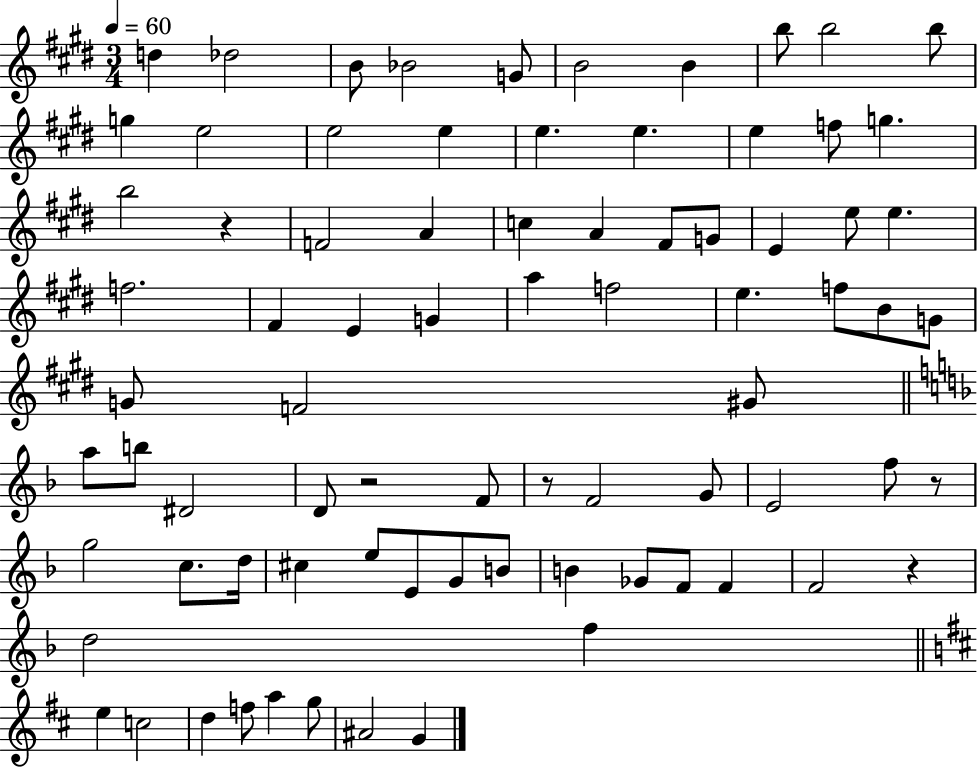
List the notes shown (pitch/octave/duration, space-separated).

D5/q Db5/h B4/e Bb4/h G4/e B4/h B4/q B5/e B5/h B5/e G5/q E5/h E5/h E5/q E5/q. E5/q. E5/q F5/e G5/q. B5/h R/q F4/h A4/q C5/q A4/q F#4/e G4/e E4/q E5/e E5/q. F5/h. F#4/q E4/q G4/q A5/q F5/h E5/q. F5/e B4/e G4/e G4/e F4/h G#4/e A5/e B5/e D#4/h D4/e R/h F4/e R/e F4/h G4/e E4/h F5/e R/e G5/h C5/e. D5/s C#5/q E5/e E4/e G4/e B4/e B4/q Gb4/e F4/e F4/q F4/h R/q D5/h F5/q E5/q C5/h D5/q F5/e A5/q G5/e A#4/h G4/q